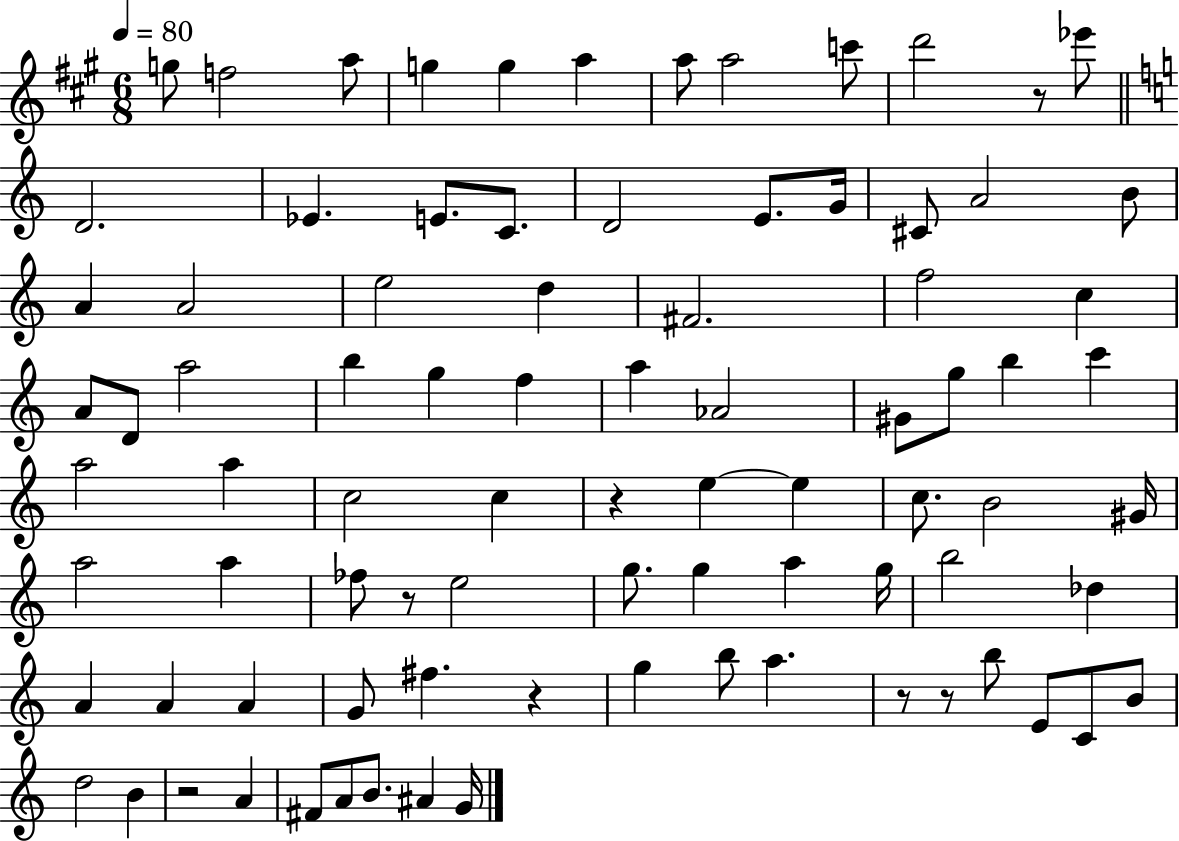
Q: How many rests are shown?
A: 7